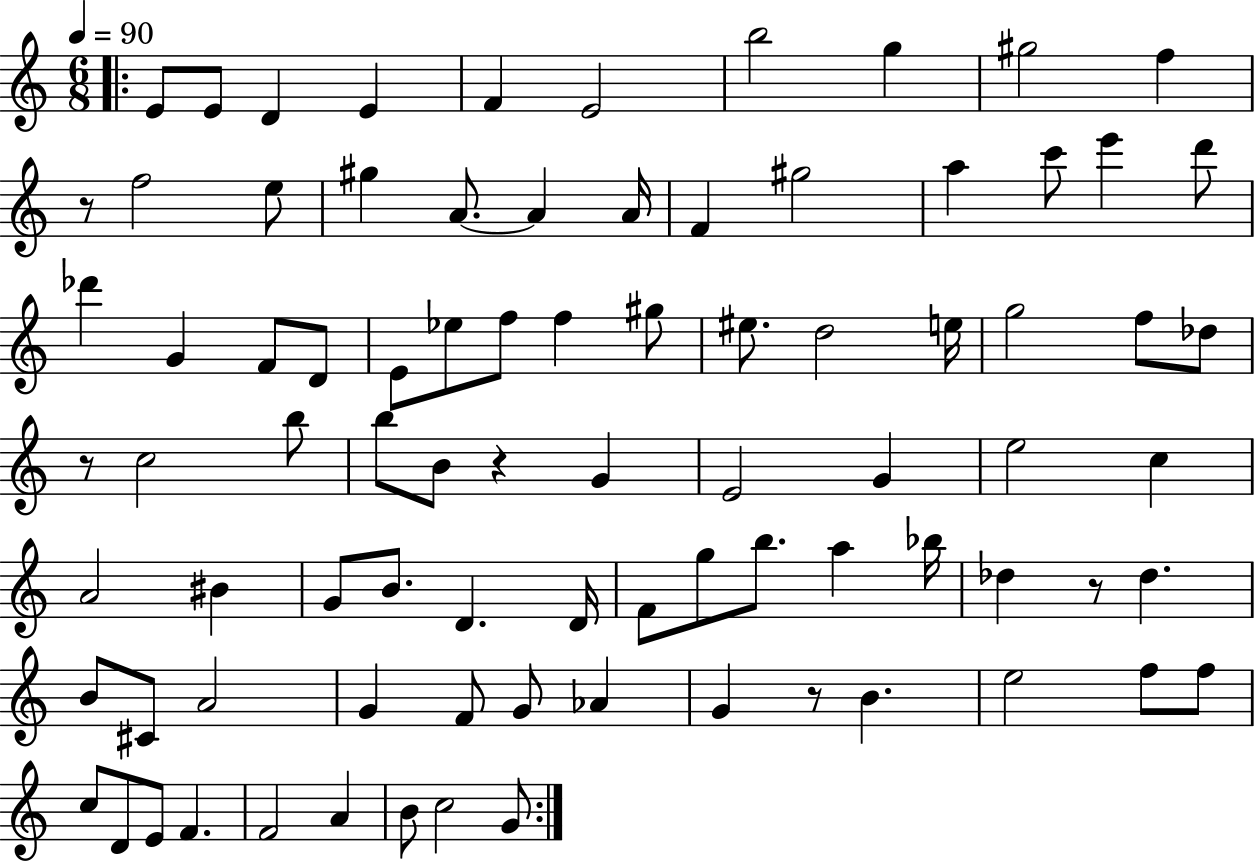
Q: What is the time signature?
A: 6/8